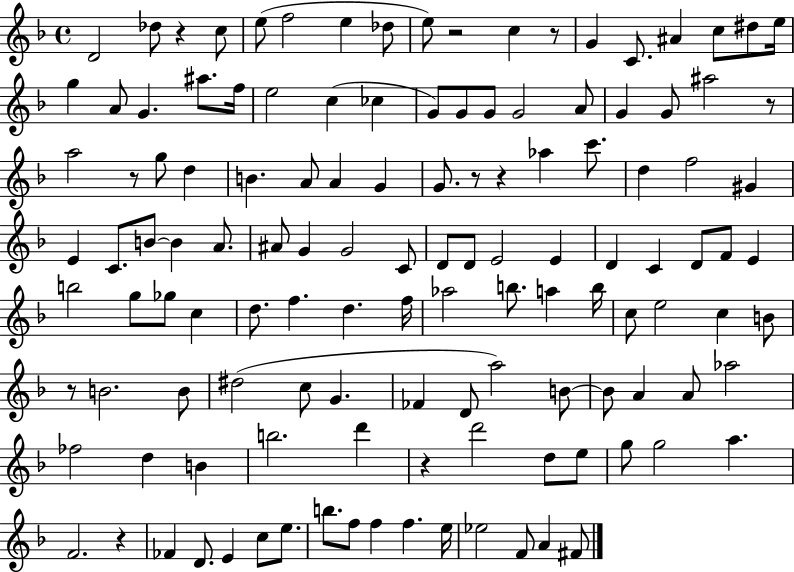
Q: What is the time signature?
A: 4/4